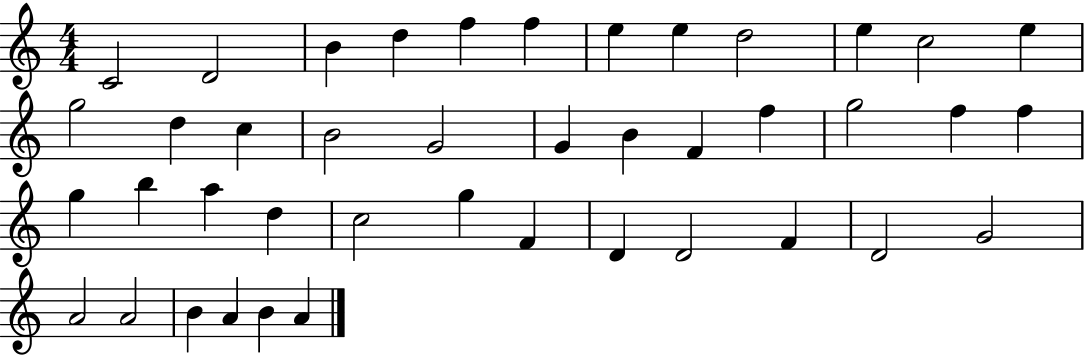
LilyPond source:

{
  \clef treble
  \numericTimeSignature
  \time 4/4
  \key c \major
  c'2 d'2 | b'4 d''4 f''4 f''4 | e''4 e''4 d''2 | e''4 c''2 e''4 | \break g''2 d''4 c''4 | b'2 g'2 | g'4 b'4 f'4 f''4 | g''2 f''4 f''4 | \break g''4 b''4 a''4 d''4 | c''2 g''4 f'4 | d'4 d'2 f'4 | d'2 g'2 | \break a'2 a'2 | b'4 a'4 b'4 a'4 | \bar "|."
}